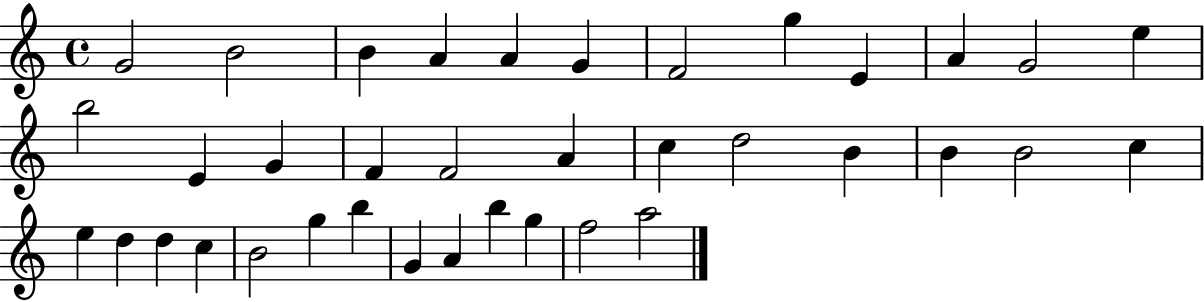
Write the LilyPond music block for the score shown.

{
  \clef treble
  \time 4/4
  \defaultTimeSignature
  \key c \major
  g'2 b'2 | b'4 a'4 a'4 g'4 | f'2 g''4 e'4 | a'4 g'2 e''4 | \break b''2 e'4 g'4 | f'4 f'2 a'4 | c''4 d''2 b'4 | b'4 b'2 c''4 | \break e''4 d''4 d''4 c''4 | b'2 g''4 b''4 | g'4 a'4 b''4 g''4 | f''2 a''2 | \break \bar "|."
}